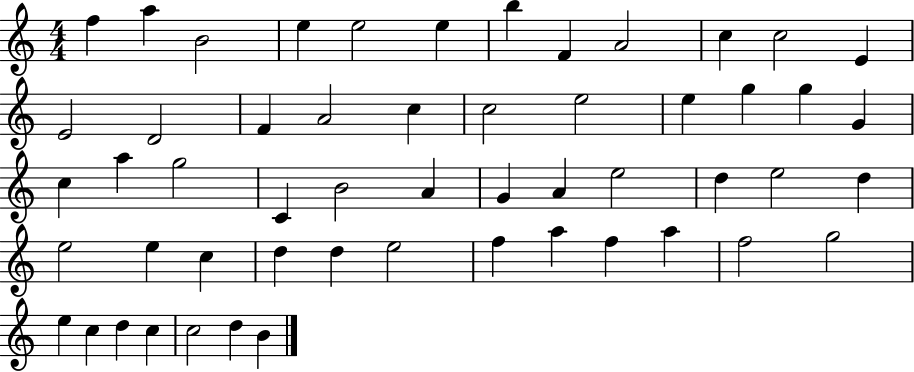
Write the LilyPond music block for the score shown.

{
  \clef treble
  \numericTimeSignature
  \time 4/4
  \key c \major
  f''4 a''4 b'2 | e''4 e''2 e''4 | b''4 f'4 a'2 | c''4 c''2 e'4 | \break e'2 d'2 | f'4 a'2 c''4 | c''2 e''2 | e''4 g''4 g''4 g'4 | \break c''4 a''4 g''2 | c'4 b'2 a'4 | g'4 a'4 e''2 | d''4 e''2 d''4 | \break e''2 e''4 c''4 | d''4 d''4 e''2 | f''4 a''4 f''4 a''4 | f''2 g''2 | \break e''4 c''4 d''4 c''4 | c''2 d''4 b'4 | \bar "|."
}